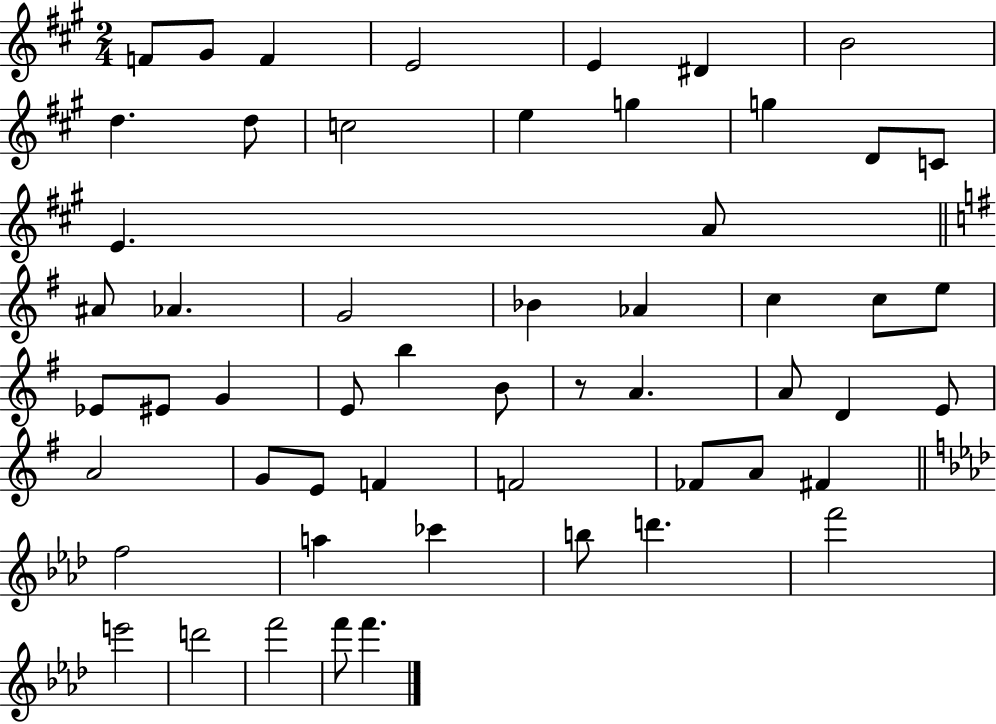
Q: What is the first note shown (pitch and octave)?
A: F4